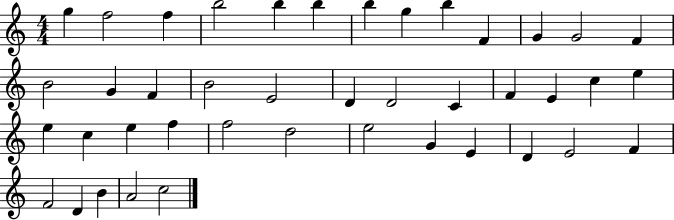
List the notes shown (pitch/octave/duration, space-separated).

G5/q F5/h F5/q B5/h B5/q B5/q B5/q G5/q B5/q F4/q G4/q G4/h F4/q B4/h G4/q F4/q B4/h E4/h D4/q D4/h C4/q F4/q E4/q C5/q E5/q E5/q C5/q E5/q F5/q F5/h D5/h E5/h G4/q E4/q D4/q E4/h F4/q F4/h D4/q B4/q A4/h C5/h